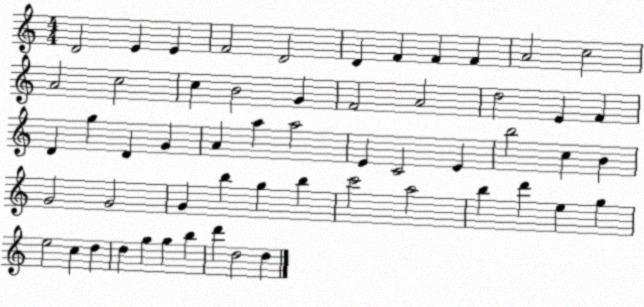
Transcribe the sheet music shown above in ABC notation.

X:1
T:
M:4/4
L:1/8
K:C
D4 E2 E2 | F4 D4 | D2 F2 F2 F2 | A4 c4 |
A4 c4 | c2 B4 G2 | F4 A4 | d4 E2 F2 |
D2 g2 D2 G2 | A2 a2 a4 | E2 C4 E2 | b4 c2 B2 |
G4 G4 | G2 b2 g2 b2 | c'4 a4 | b2 d'2 e2 g2 |
e4 c2 d2 | d2 g2 g2 b2 | d'2 d4 d2 |]